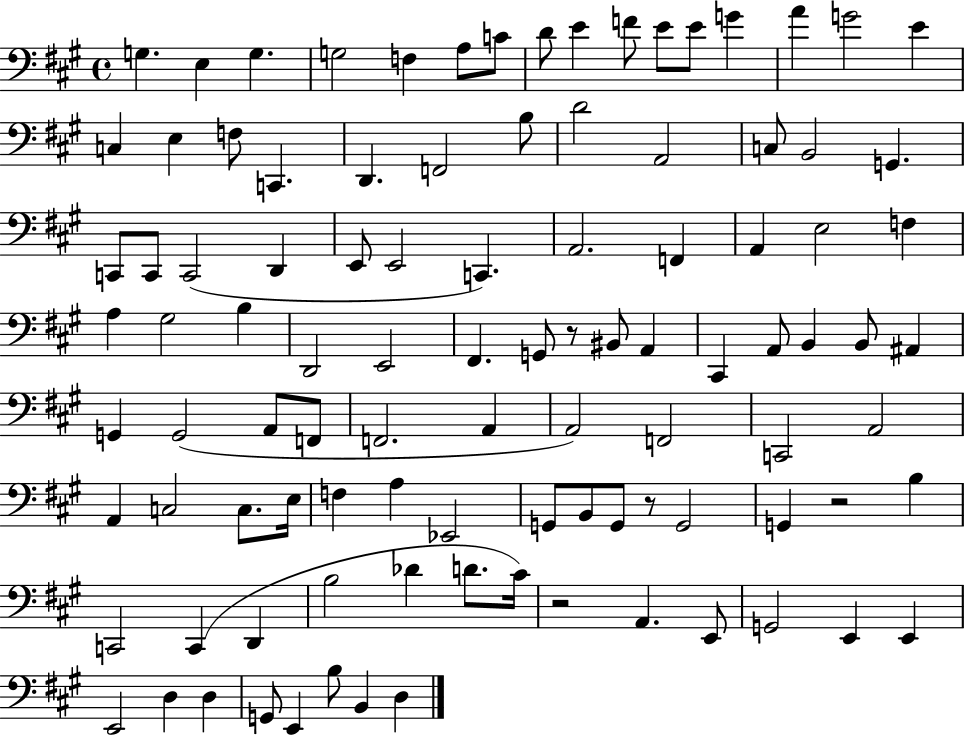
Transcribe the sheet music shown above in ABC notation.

X:1
T:
M:C
L:1/8
K:A clef=bass
=G,3 E,2 =G,3 | =G,4 =F,2 A, =C | D E2 =F E E =G2 | A2 =G4 E2 |
=C,2 E,2 =F, =C,,3 | D,,3 =F,,4 B, | D4 A,,4 | =C, B,,4 =G,,3 |
=C,, =C,, (=C,,4 D,,2 | E,, E,,4 =C,,3) | A,,6 =F,,2 | A,,2 E,4 =F,2 |
A,2 G,4 B,2 | D,,4 E,,4 | F,,3 =G,, z ^B,, A,,2 | C,,2 A,, B,,2 B,, ^A,,2 |
=G,,2 (=G,,4 A,, =F,, | =F,,6 A,,2 | A,,4) =F,,4 | =C,,4 A,,4 |
A,,2 =C,4 =C,3/2 E,/2 | =F,2 A,2 _E,,4 | =G,, B,, =G,, z =G,,4 | =G,,2 z4 B,2 |
=C,,4 (=C,,2 D,,2 | B,4 _D2 =D3/2 C/2) | z4 A,,3 E,, | =G,,4 E,,2 E,,2 |
E,,4 D,2 D,2 | =G,, E,,2 B, B,,2 D,2 |]